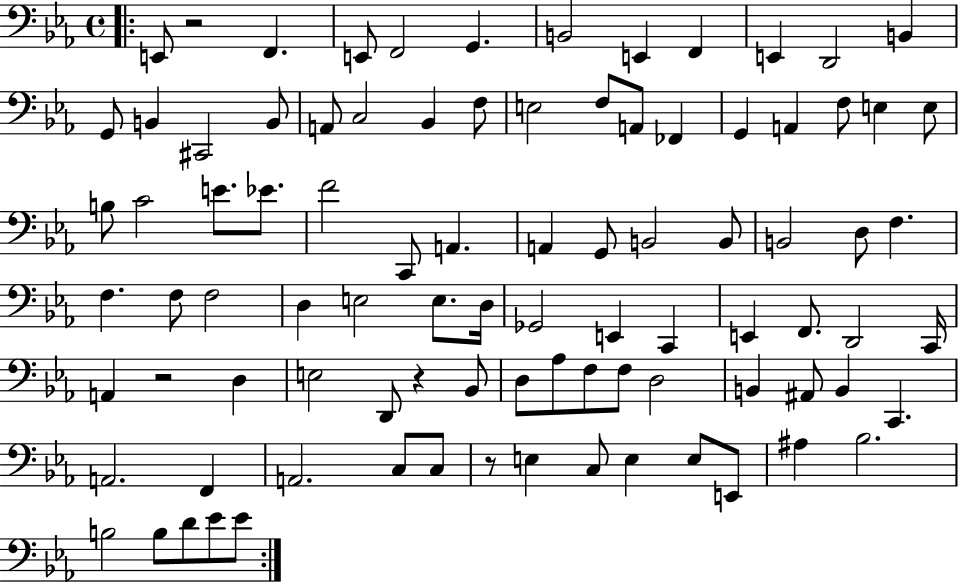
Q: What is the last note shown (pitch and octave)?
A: Eb4